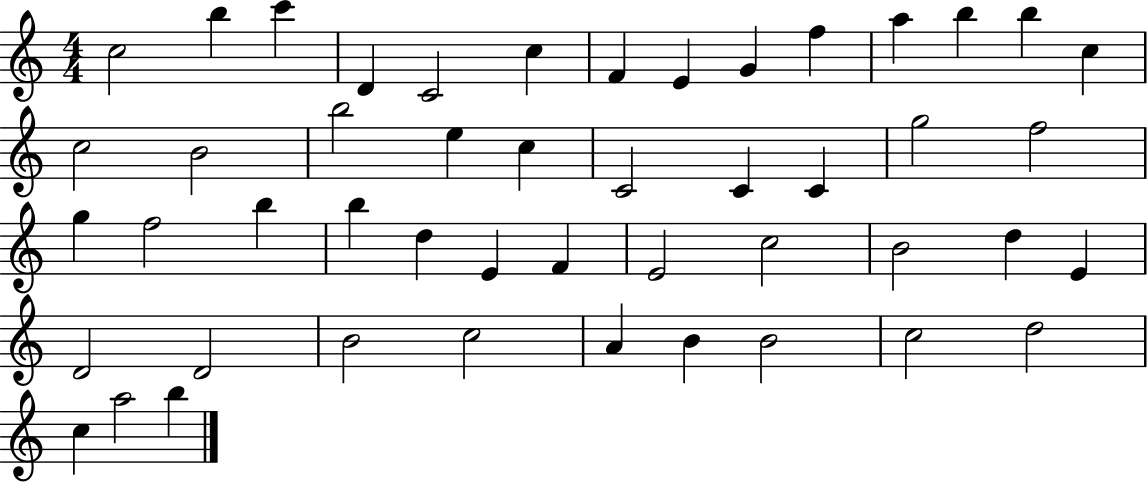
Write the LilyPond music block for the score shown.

{
  \clef treble
  \numericTimeSignature
  \time 4/4
  \key c \major
  c''2 b''4 c'''4 | d'4 c'2 c''4 | f'4 e'4 g'4 f''4 | a''4 b''4 b''4 c''4 | \break c''2 b'2 | b''2 e''4 c''4 | c'2 c'4 c'4 | g''2 f''2 | \break g''4 f''2 b''4 | b''4 d''4 e'4 f'4 | e'2 c''2 | b'2 d''4 e'4 | \break d'2 d'2 | b'2 c''2 | a'4 b'4 b'2 | c''2 d''2 | \break c''4 a''2 b''4 | \bar "|."
}